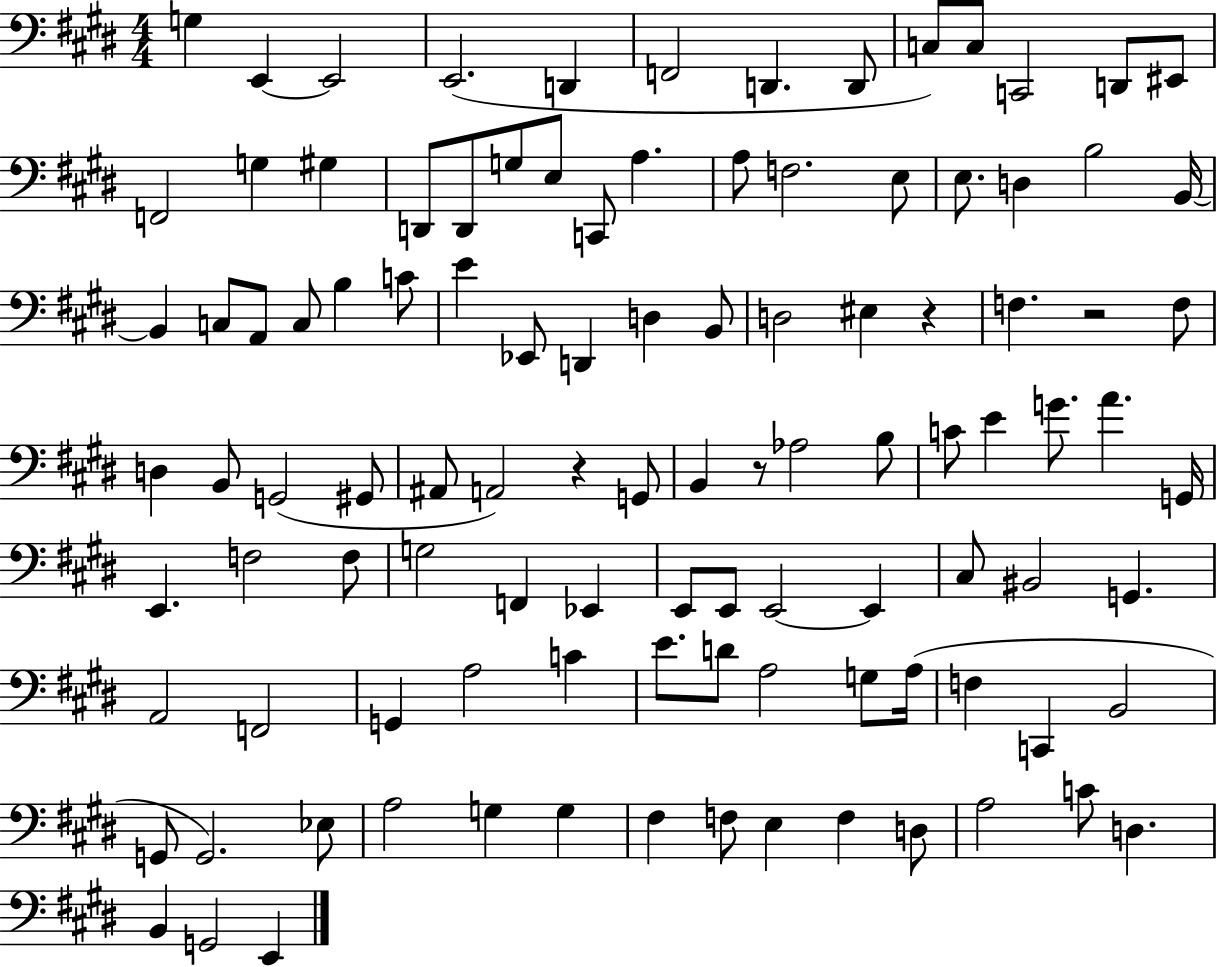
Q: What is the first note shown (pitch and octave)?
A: G3